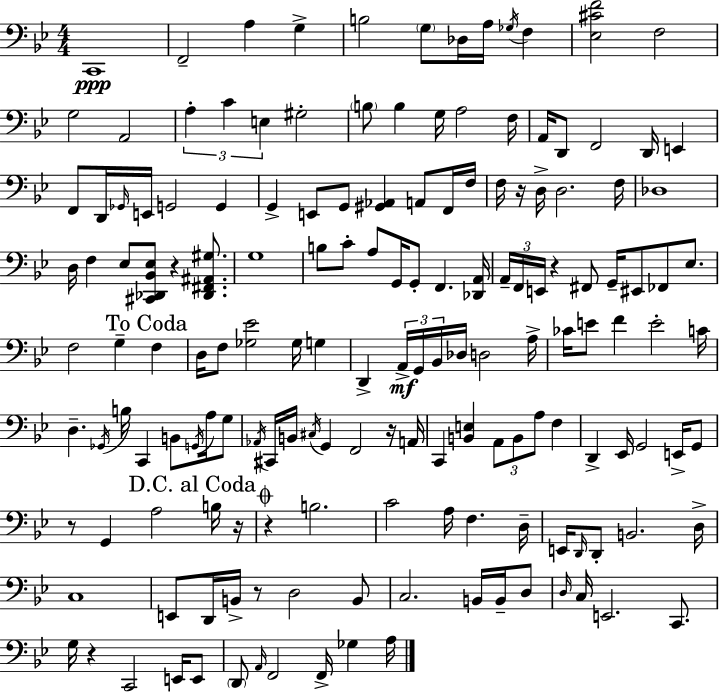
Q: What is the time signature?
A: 4/4